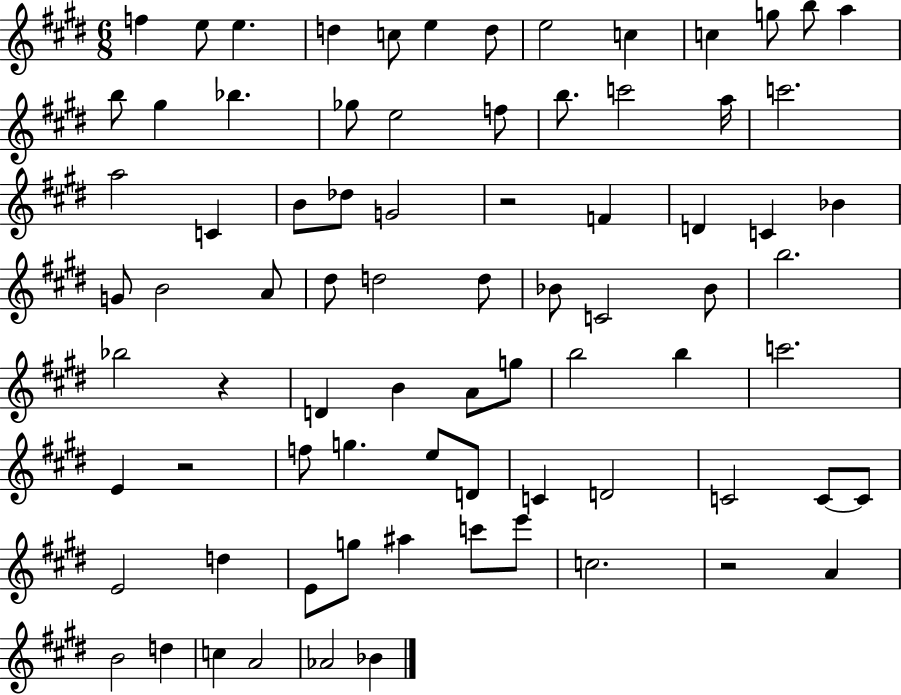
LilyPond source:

{
  \clef treble
  \numericTimeSignature
  \time 6/8
  \key e \major
  f''4 e''8 e''4. | d''4 c''8 e''4 d''8 | e''2 c''4 | c''4 g''8 b''8 a''4 | \break b''8 gis''4 bes''4. | ges''8 e''2 f''8 | b''8. c'''2 a''16 | c'''2. | \break a''2 c'4 | b'8 des''8 g'2 | r2 f'4 | d'4 c'4 bes'4 | \break g'8 b'2 a'8 | dis''8 d''2 d''8 | bes'8 c'2 bes'8 | b''2. | \break bes''2 r4 | d'4 b'4 a'8 g''8 | b''2 b''4 | c'''2. | \break e'4 r2 | f''8 g''4. e''8 d'8 | c'4 d'2 | c'2 c'8~ c'8 | \break e'2 d''4 | e'8 g''8 ais''4 c'''8 e'''8 | c''2. | r2 a'4 | \break b'2 d''4 | c''4 a'2 | aes'2 bes'4 | \bar "|."
}